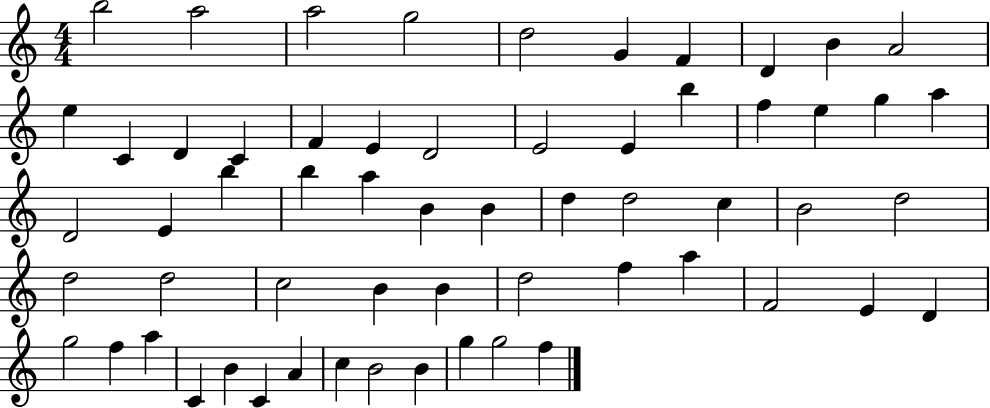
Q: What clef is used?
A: treble